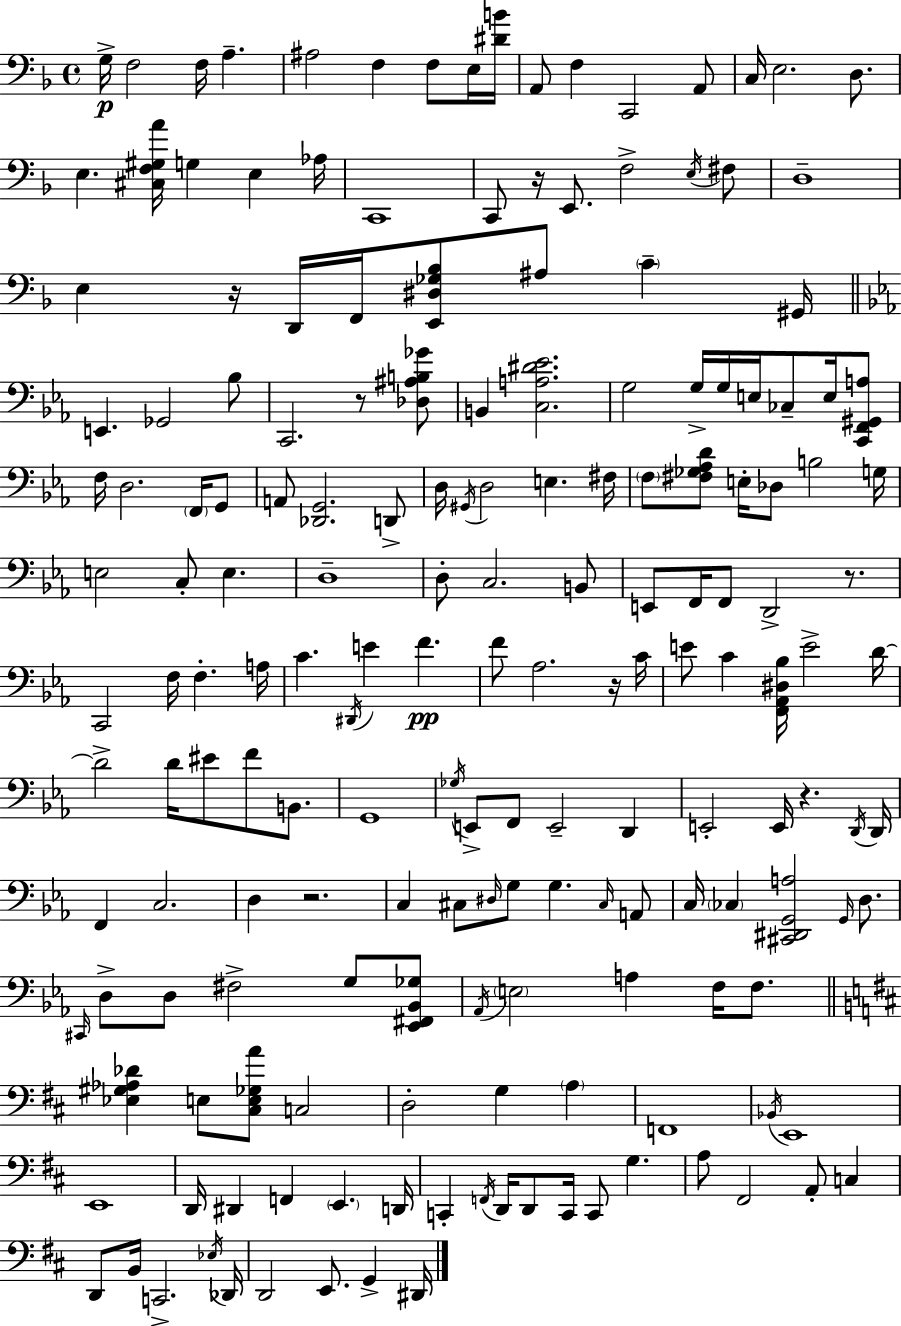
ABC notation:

X:1
T:
M:C
L:1/8
K:Dm clef=bass
!p!!accent!G,/2 F,4 F,/2 !tenuto!A,3 | ^A,4 F,2 F, E,/2 [^D=B]/2 | A,, F,2 C,,4 A,, | C,/2 E,6 D,3/2 |
E,3 [^C,F,^G,A]/2 =G,2 E,2 _A,/2 | C,,8 | C,, z/2 E,,3/2 !accent!F,4 {/E,/2} ^F, | !tenuto!D,8 |
E,2 z/2 D,,/2 F,,/2 [E,,^D,_G,B,] ^A, !tenuto!C2 ^G,,/2 ||
K:Eb clef=bass
=E,,3 _G,,4 B, | C,,6 z [_D,^A,=B,_G] | =B,,2 [C,=A,^DE]6 | G,4 !accent!G,/2 G,/2 =E,/2 !tenuto!_C, =E,/2 [=C,,F,,^G,,=A,] |
F,/2 D,6 F,,/2 G,, | =A,, [_D,,G,,]6 !accent!=D,, | D,/2 {/^G,,/2} D,4 =E,3 ^F,/2 | F, [^F,_G,A,D] .=E,/2 _D, =B,4 =G,/2 |
=E,4 .C, =E,3 | !tenuto!D,8 | .D, C,6 =B,, | =E,, F,,/2 F,, !accent!D,,4 z3/2 |
C,,4 F,/2 .F,3 =A,/2 | C3 {/^D,,/2} =E2 !pp!F3 | F A,6 z/2 C/2 | =E C2 [F,,A,,^D,B,]/2 !accent!=E4 =D/2- |
!accent!D4 D/2 ^E F =B,,3/2 | G,,8 | {/_G,/2} !accent!=E,, F,, !tenuto!=E,,4 D,,2 | .=E,,4 =E,,/2 z3 {/D,,/2} D,,/2 |
F,,2 C,6 | D,2 z6 | C,2 ^C, {^D,/2} G, G,3 {^C,/2} =A,, | C,/2 _C,2 [^C,,^D,,G,,=A,]4 {G,,/2} =D,3/2 |
{^C,,/2} !accent!D, D, !accent!^F,4 G, [E,,^F,,B,,_G,] | {/A,,/2} =E,4 =A,2 F,/2 F,3/2 ||
K:D clef=bass
[_E,^G,_A,_D]2 =E, [C,=E,_G,=A] =C,4 | .D,4 G,2 A,2 | =F,,8 | {/_B,,/2} E,,8 |
E,,8 | D,,/2 ^D,,2 =F,,2 E,,3 =D,,/2 | .=C,,2 {/=F,,/2} D,,/2 D,, =C,,/2 =C,, G,3 | A, F,,4 .A,, =C,2 |
D,, B,,/2 !accent!=C,,6 {/_E,/2} _D,,/2 | D,,4 E,,3/2 !accent!G,,2 ^D,,/2 |]